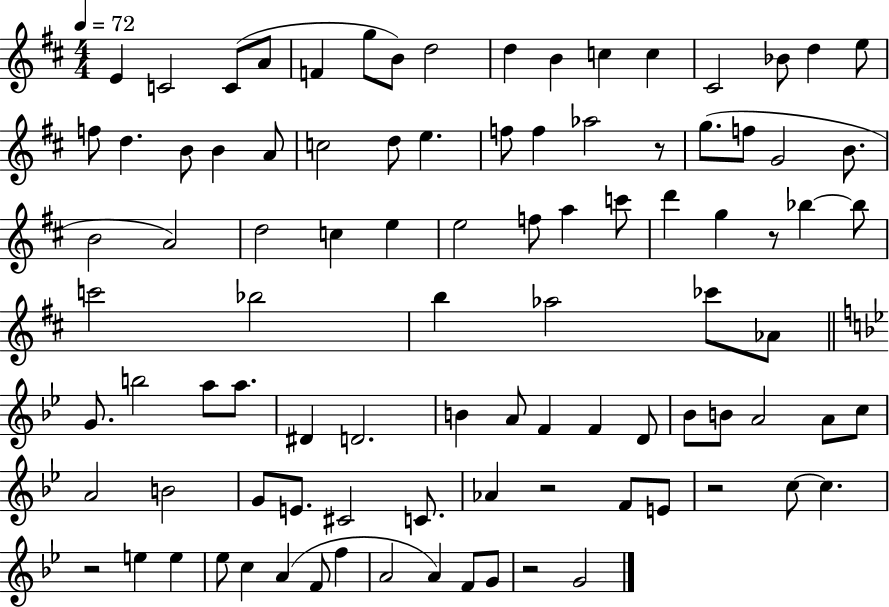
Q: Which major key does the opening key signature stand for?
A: D major